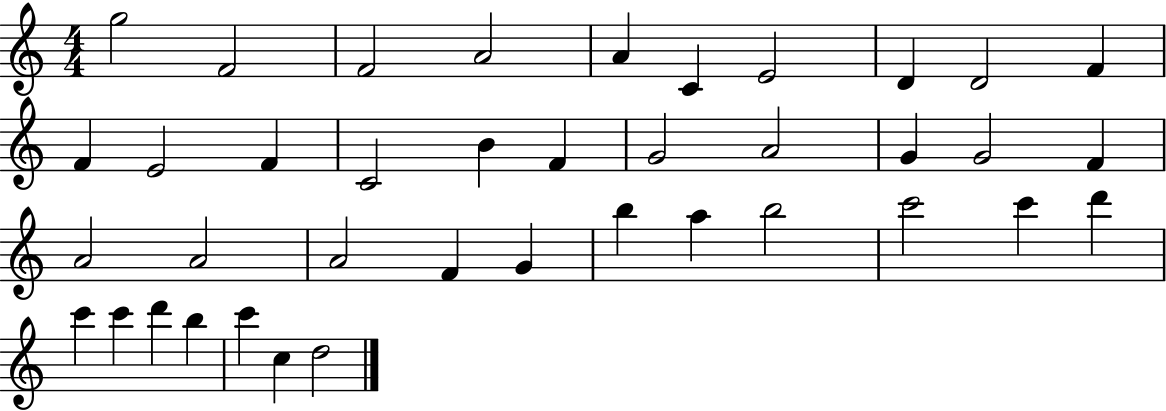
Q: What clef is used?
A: treble